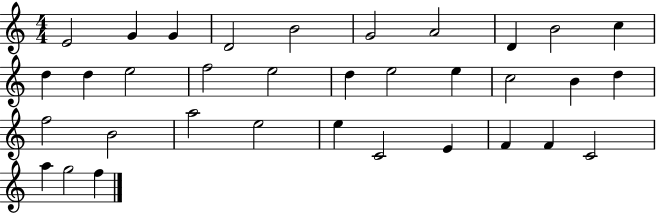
X:1
T:
M:4/4
L:1/8
K:C
E4 G2 G2 | D4 B4 | G4 A4 | D2 B4 c2 |
d2 d2 e4 | f4 e4 | d2 e4 e2 | c4 B2 d2 |
f4 B4 | a4 e4 | e2 C4 E2 | F2 F2 C4 |
a2 g4 f2 |]